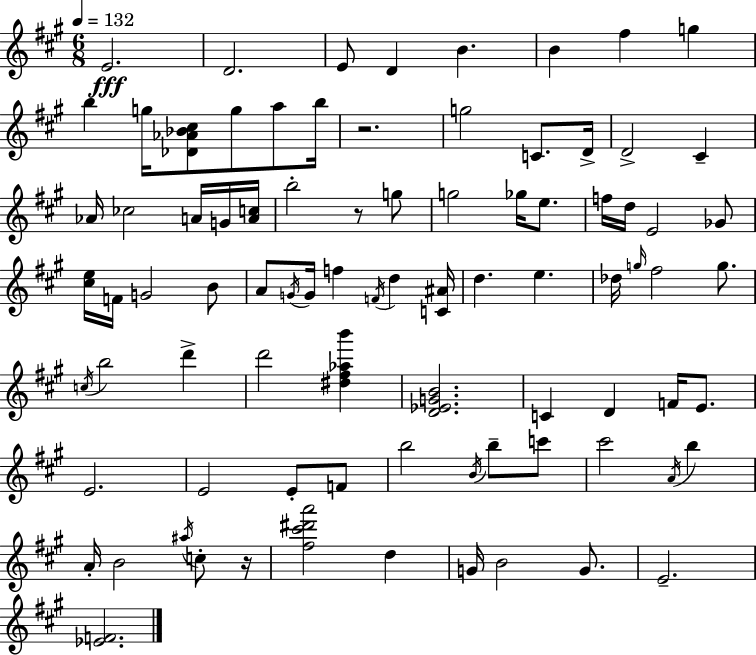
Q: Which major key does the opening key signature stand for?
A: A major